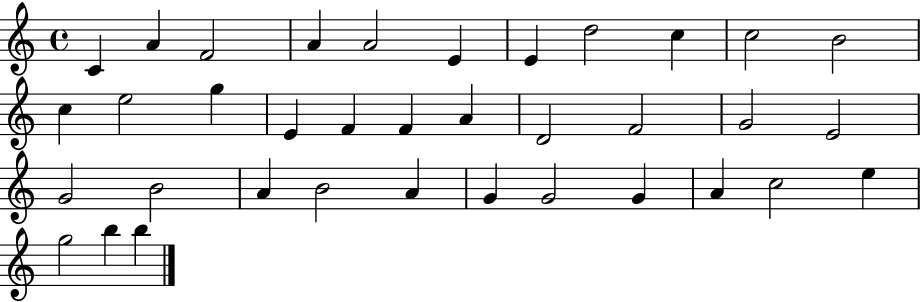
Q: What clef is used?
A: treble